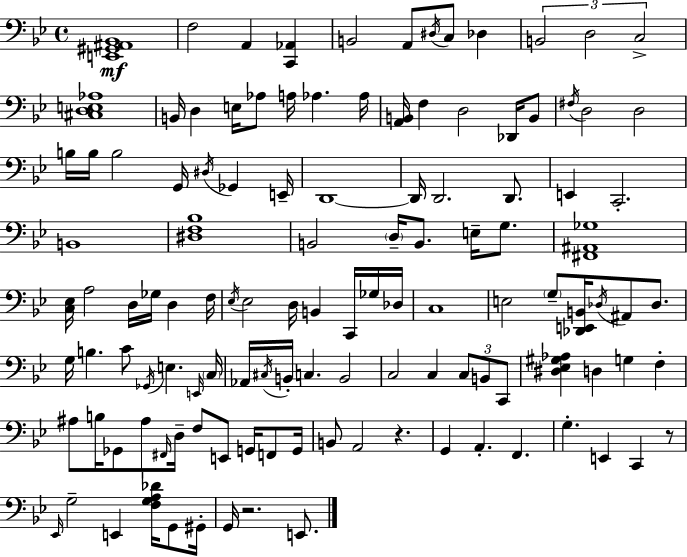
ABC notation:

X:1
T:
M:C
L:1/8
K:Bb clef=bass
!mf![=E,,^G,,^A,,B,,]8 | F,4 A,,2 [C,,_A,,]2 | =B,,4 A,, {/^D,/2} C, _D,2 | (3=B,,4 D,4 !accent!C,4 |
[^C,D,=E,_A,]8 | =B,,/2 D,2 =E,/2 _A, =A,/2 _A,3 _A,/2 | [A,,=B,,]/2 F,2 D,4 _D,,/2 =B,, | {/^F,/2} D,4 D,4 |
=B,/2 =B,/2 =B,4 G,,/2 {/^D,/2} _G,,2 !tenuto!=E,,/2 | D,,8- | D,,/2 D,,6 D,,3/2 | =E,,2 .C,,6 |
=B,,8 | [^D,F,B,]8 | =B,,4 !tenuto!D,/2 =B,,3/2 !tenuto!=E,/2 G,3/2 | [^F,,^A,,_G,]8 |
[C,E,]/2 A,4 D,/2 _G,/2 D,2 F,/2 | {/E,/2} E,4 D,/2 =B,,2 C,,/2 _G,/2 _D,/2 | C,8 | =E,4 !tenuto!G, [_D,,=E,,=B,,]/2 {/_D,/2} ^A,, _D,3/2 |
G,/2 =B,3 C {/_G,,/2} =E,3 {=E,,/2} C,/2 | _A,,/2 {/^C,/2} .=B,,/2 =C,3 =B,,4 | C,4 C,2 (3C, =B,, C,, | [^D,E,^G,_A,]2 =D,2 =G,2 .F,2 |
^A, =B,/2 _G,, ^A, {^F,,/2} !tenuto!D,/2 =F, =E,, =G,,/2 =F,, =G,,/2 | =B,, A,,4 z3 | G,,2 .A,,3 F,,3 | .G,3 =E,,2 C,,2 z |
{E,,/2} !tenuto!G,4 =E,,2 [F,G,A,_D]/2 G,, .^G,,/2 | G,,/2 z6 =E,,3/2 |]